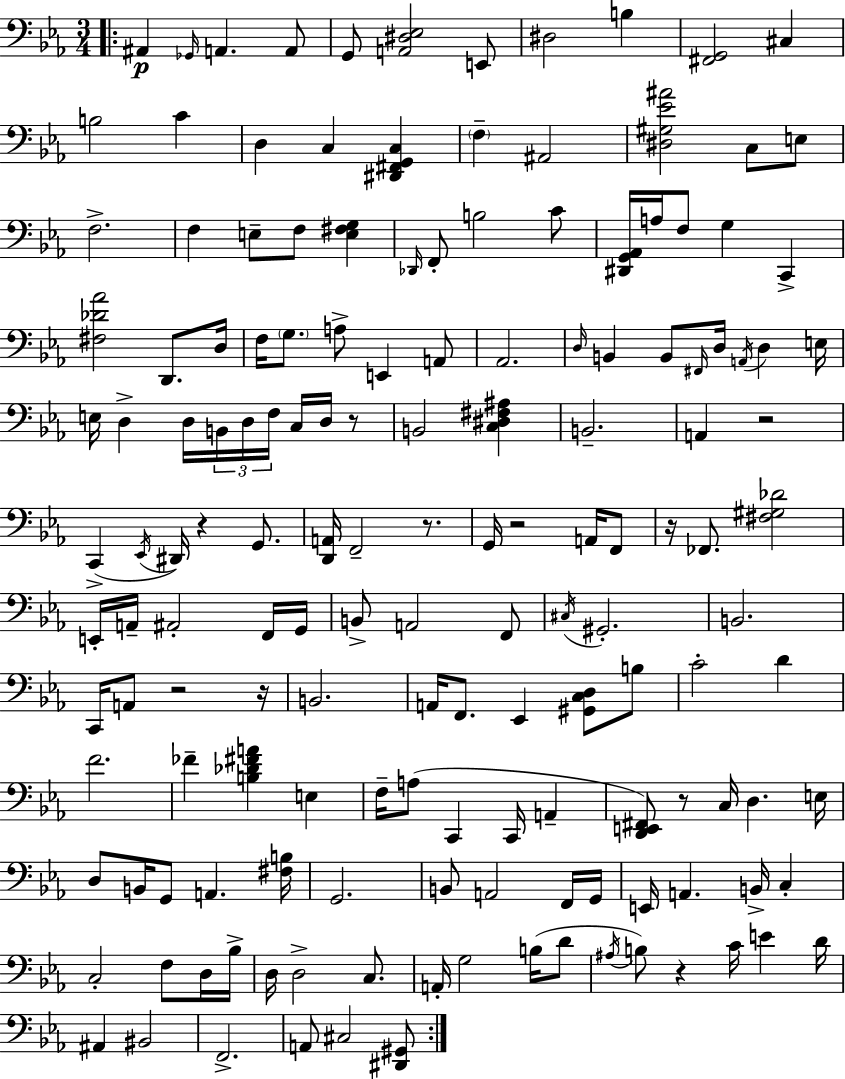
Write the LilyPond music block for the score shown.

{
  \clef bass
  \numericTimeSignature
  \time 3/4
  \key ees \major
  \repeat volta 2 { \bar ".|:" ais,4\p \grace { ges,16 } a,4. a,8 | g,8 <a, dis ees>2 e,8 | dis2 b4 | <fis, g,>2 cis4 | \break b2 c'4 | d4 c4 <dis, fis, g, c>4 | \parenthesize f4-- ais,2 | <dis gis ees' ais'>2 c8 e8 | \break f2.-> | f4 e8-- f8 <e fis g>4 | \grace { des,16 } f,8-. b2 c'8 | <dis, g, aes,>16 a16 f8 g4 c,4-> | \break <fis des' aes'>2 d,8. d16 | f16 \parenthesize g8. a8-> e,4 a,8 | aes,2. | \grace { d16 } b,4 b,8 \grace { fis,16 } d16 \acciaccatura { a,16 } d4 e16 | \break e16 d4-> d16 \tuplet 3/2 { b,16 d16 f16 } c16 d16 r8 | b,2 <c dis fis ais>4 | b,2.-- | a,4 r2 | \break c,4->( \acciaccatura { ees,16 } dis,16) r4 g,8. | <d, a,>16 f,2-- r8. | g,16 r2 a,16 f,8 | r16 fes,8. <fis gis des'>2 | \break e,16-. a,16-- ais,2-. f,16 g,16 | b,8-> a,2 f,8 | \acciaccatura { cis16 } gis,2.-. | b,2. | \break c,16 a,8 r2 r16 | b,2. | a,16 f,8. ees,4 <gis, c d>8 b8 | c'2-. d'4 | \break f'2. | fes'4-- <b des' fis' a'>4 e4 | f16-- a8( c,4 c,16 a,4-- | <d, e, fis,>8) r8 c16 d4. e16 | \break d8 b,16 g,8 a,4. <fis b>16 | g,2. | b,8 a,2 f,16 g,16 | e,16 a,4. b,16-> c4-. | \break c2-. f8 d16 bes16-> | d16 d2-> c8. | a,16-. g2 b16( d'8 | \acciaccatura { ais16 }) b8 r4 c'16 e'4 d'16 | \break ais,4 bis,2 | f,2.-> | a,8 cis2 <dis, gis,>8 | }
}